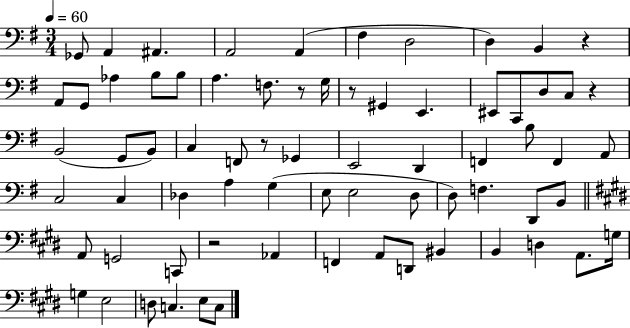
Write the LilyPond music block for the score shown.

{
  \clef bass
  \numericTimeSignature
  \time 3/4
  \key g \major
  \tempo 4 = 60
  ges,8 a,4 ais,4. | a,2 a,4( | fis4 d2 | d4) b,4 r4 | \break a,8 g,8 aes4 b8 b8 | a4. f8. r8 g16 | r8 gis,4 e,4. | eis,8 c,8 d8 c8 r4 | \break b,2( g,8 b,8) | c4 f,8 r8 ges,4 | e,2 d,4 | f,4 b8 f,4 a,8 | \break c2 c4 | des4 a4 g4( | e8 e2 d8 | d8) f4. d,8 b,8 | \break \bar "||" \break \key e \major a,8 g,2 c,8 | r2 aes,4 | f,4 a,8 d,8 bis,4 | b,4 d4 a,8. g16 | \break g4 e2 | d8 c4. e8 c8 | \bar "|."
}